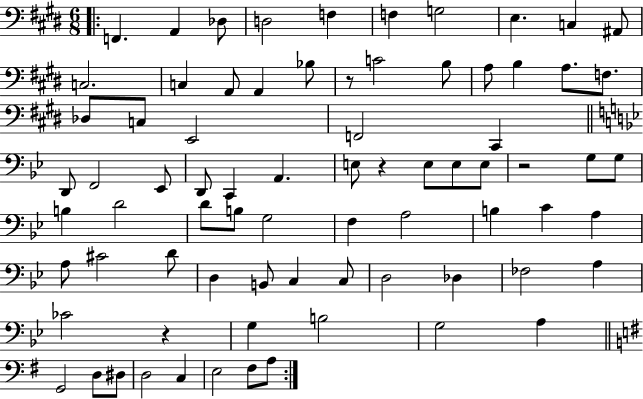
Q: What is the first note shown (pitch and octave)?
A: F2